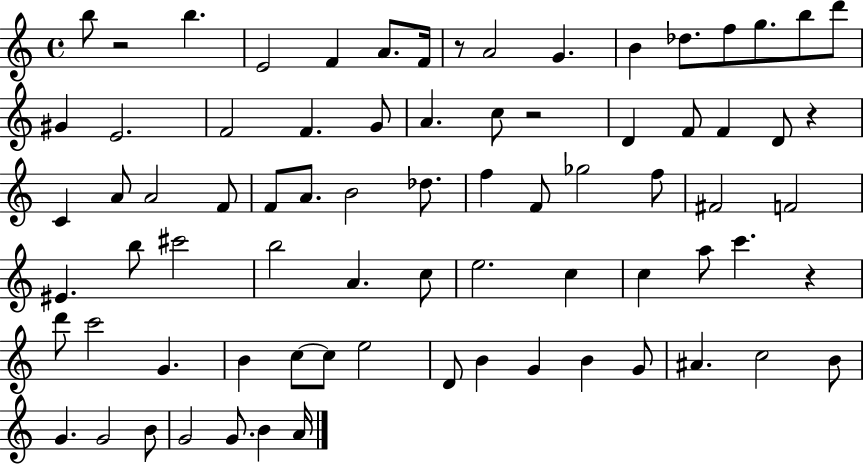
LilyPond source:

{
  \clef treble
  \time 4/4
  \defaultTimeSignature
  \key c \major
  b''8 r2 b''4. | e'2 f'4 a'8. f'16 | r8 a'2 g'4. | b'4 des''8. f''8 g''8. b''8 d'''8 | \break gis'4 e'2. | f'2 f'4. g'8 | a'4. c''8 r2 | d'4 f'8 f'4 d'8 r4 | \break c'4 a'8 a'2 f'8 | f'8 a'8. b'2 des''8. | f''4 f'8 ges''2 f''8 | fis'2 f'2 | \break eis'4. b''8 cis'''2 | b''2 a'4. c''8 | e''2. c''4 | c''4 a''8 c'''4. r4 | \break d'''8 c'''2 g'4. | b'4 c''8~ c''8 e''2 | d'8 b'4 g'4 b'4 g'8 | ais'4. c''2 b'8 | \break g'4. g'2 b'8 | g'2 g'8. b'4 a'16 | \bar "|."
}